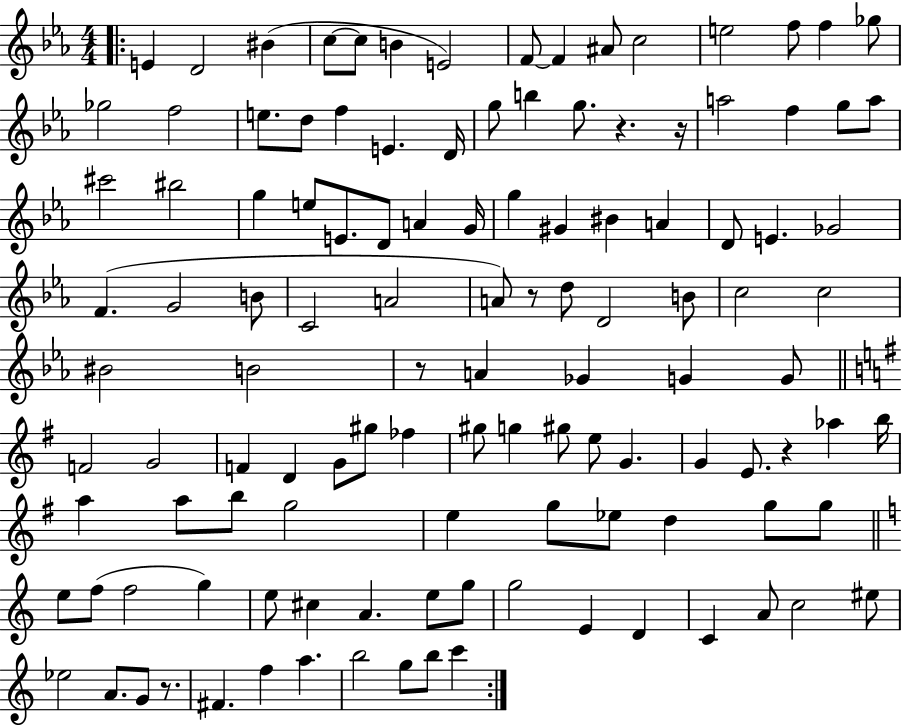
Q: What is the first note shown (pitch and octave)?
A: E4